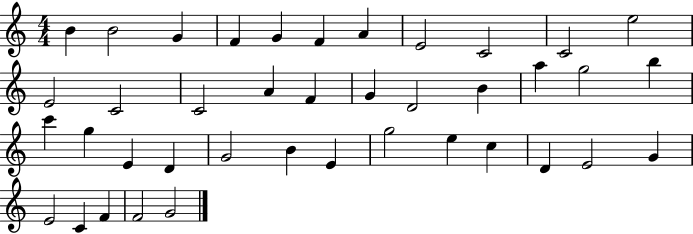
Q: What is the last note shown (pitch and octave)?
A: G4